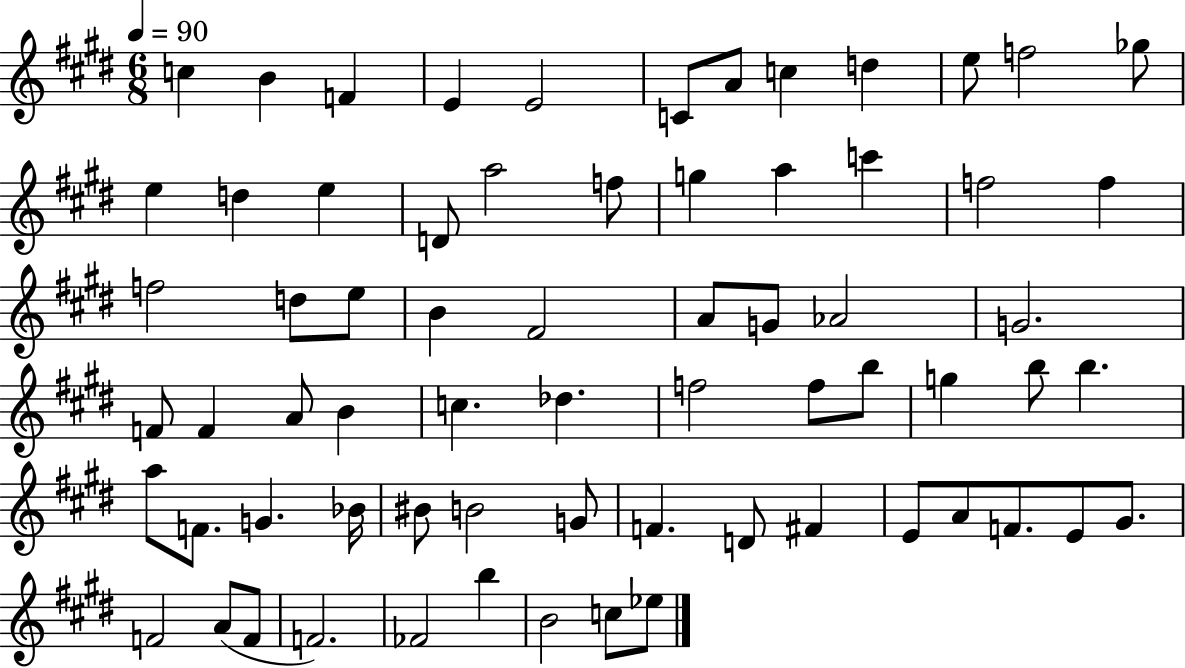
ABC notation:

X:1
T:
M:6/8
L:1/8
Q:1/4=90
K:E
=c2 B2 =F2 | E2 E4 | =C A =c2 =d2 | e =f4 _g |
e2 =d2 e2 | =D a4 =f | =g2 a2 =c'2 | =f4 =f2 |
=f4 =d e | B2 F4 | A =G _A4 | =G6 |
=F =F2 A B2 | =c3 _d3 | =f4 =f b | =g2 b b3 |
a =F3/2 =G3 _B/2 | ^B =B4 =G | =F3 =D ^F2 | E A =F3/2 E G3/2 |
=F4 (A =F | =F6) | _F4 b2 | B4 =c _e |]